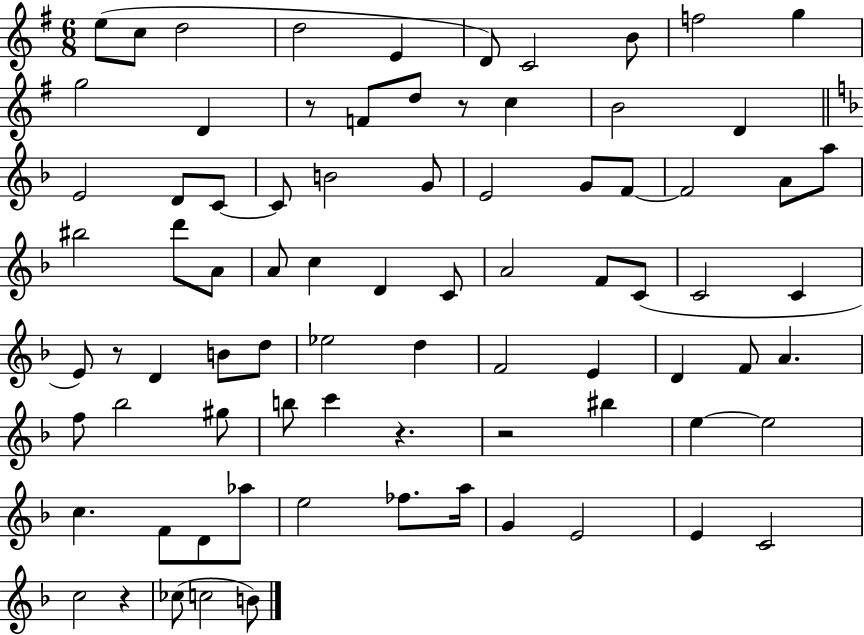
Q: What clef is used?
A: treble